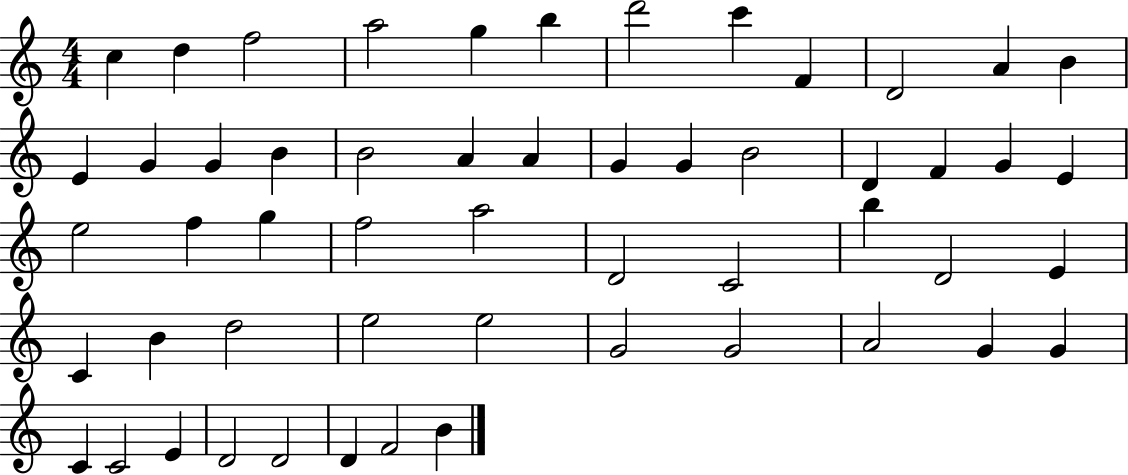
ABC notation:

X:1
T:
M:4/4
L:1/8
K:C
c2 d2 f4 | a4 g2 b2 | d'4 c'2 F2 | D4 A2 B2 |
E2 G2 G2 B2 | B4 A2 A2 | G2 G2 B4 | D2 F2 G2 E2 |
e4 f2 g2 | f4 a4 | D4 C4 | b2 D4 E2 |
C2 B2 d4 | e4 e4 | G4 G4 | A4 G2 G2 |
C2 C4 E2 | D4 D4 | D2 F4 B2 |]